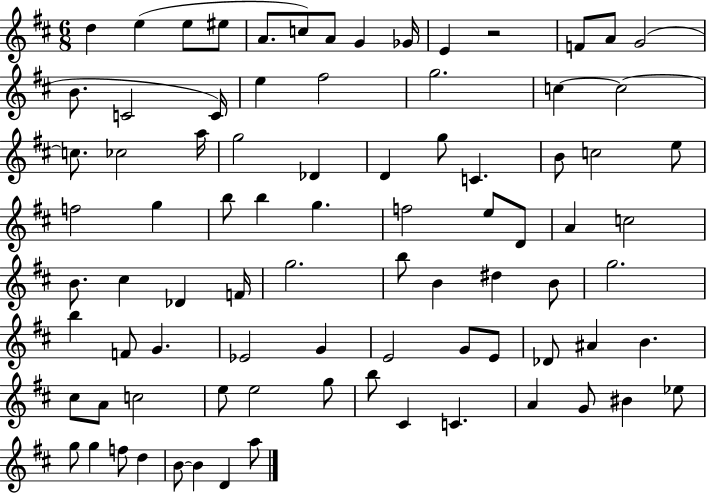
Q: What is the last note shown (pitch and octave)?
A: A5